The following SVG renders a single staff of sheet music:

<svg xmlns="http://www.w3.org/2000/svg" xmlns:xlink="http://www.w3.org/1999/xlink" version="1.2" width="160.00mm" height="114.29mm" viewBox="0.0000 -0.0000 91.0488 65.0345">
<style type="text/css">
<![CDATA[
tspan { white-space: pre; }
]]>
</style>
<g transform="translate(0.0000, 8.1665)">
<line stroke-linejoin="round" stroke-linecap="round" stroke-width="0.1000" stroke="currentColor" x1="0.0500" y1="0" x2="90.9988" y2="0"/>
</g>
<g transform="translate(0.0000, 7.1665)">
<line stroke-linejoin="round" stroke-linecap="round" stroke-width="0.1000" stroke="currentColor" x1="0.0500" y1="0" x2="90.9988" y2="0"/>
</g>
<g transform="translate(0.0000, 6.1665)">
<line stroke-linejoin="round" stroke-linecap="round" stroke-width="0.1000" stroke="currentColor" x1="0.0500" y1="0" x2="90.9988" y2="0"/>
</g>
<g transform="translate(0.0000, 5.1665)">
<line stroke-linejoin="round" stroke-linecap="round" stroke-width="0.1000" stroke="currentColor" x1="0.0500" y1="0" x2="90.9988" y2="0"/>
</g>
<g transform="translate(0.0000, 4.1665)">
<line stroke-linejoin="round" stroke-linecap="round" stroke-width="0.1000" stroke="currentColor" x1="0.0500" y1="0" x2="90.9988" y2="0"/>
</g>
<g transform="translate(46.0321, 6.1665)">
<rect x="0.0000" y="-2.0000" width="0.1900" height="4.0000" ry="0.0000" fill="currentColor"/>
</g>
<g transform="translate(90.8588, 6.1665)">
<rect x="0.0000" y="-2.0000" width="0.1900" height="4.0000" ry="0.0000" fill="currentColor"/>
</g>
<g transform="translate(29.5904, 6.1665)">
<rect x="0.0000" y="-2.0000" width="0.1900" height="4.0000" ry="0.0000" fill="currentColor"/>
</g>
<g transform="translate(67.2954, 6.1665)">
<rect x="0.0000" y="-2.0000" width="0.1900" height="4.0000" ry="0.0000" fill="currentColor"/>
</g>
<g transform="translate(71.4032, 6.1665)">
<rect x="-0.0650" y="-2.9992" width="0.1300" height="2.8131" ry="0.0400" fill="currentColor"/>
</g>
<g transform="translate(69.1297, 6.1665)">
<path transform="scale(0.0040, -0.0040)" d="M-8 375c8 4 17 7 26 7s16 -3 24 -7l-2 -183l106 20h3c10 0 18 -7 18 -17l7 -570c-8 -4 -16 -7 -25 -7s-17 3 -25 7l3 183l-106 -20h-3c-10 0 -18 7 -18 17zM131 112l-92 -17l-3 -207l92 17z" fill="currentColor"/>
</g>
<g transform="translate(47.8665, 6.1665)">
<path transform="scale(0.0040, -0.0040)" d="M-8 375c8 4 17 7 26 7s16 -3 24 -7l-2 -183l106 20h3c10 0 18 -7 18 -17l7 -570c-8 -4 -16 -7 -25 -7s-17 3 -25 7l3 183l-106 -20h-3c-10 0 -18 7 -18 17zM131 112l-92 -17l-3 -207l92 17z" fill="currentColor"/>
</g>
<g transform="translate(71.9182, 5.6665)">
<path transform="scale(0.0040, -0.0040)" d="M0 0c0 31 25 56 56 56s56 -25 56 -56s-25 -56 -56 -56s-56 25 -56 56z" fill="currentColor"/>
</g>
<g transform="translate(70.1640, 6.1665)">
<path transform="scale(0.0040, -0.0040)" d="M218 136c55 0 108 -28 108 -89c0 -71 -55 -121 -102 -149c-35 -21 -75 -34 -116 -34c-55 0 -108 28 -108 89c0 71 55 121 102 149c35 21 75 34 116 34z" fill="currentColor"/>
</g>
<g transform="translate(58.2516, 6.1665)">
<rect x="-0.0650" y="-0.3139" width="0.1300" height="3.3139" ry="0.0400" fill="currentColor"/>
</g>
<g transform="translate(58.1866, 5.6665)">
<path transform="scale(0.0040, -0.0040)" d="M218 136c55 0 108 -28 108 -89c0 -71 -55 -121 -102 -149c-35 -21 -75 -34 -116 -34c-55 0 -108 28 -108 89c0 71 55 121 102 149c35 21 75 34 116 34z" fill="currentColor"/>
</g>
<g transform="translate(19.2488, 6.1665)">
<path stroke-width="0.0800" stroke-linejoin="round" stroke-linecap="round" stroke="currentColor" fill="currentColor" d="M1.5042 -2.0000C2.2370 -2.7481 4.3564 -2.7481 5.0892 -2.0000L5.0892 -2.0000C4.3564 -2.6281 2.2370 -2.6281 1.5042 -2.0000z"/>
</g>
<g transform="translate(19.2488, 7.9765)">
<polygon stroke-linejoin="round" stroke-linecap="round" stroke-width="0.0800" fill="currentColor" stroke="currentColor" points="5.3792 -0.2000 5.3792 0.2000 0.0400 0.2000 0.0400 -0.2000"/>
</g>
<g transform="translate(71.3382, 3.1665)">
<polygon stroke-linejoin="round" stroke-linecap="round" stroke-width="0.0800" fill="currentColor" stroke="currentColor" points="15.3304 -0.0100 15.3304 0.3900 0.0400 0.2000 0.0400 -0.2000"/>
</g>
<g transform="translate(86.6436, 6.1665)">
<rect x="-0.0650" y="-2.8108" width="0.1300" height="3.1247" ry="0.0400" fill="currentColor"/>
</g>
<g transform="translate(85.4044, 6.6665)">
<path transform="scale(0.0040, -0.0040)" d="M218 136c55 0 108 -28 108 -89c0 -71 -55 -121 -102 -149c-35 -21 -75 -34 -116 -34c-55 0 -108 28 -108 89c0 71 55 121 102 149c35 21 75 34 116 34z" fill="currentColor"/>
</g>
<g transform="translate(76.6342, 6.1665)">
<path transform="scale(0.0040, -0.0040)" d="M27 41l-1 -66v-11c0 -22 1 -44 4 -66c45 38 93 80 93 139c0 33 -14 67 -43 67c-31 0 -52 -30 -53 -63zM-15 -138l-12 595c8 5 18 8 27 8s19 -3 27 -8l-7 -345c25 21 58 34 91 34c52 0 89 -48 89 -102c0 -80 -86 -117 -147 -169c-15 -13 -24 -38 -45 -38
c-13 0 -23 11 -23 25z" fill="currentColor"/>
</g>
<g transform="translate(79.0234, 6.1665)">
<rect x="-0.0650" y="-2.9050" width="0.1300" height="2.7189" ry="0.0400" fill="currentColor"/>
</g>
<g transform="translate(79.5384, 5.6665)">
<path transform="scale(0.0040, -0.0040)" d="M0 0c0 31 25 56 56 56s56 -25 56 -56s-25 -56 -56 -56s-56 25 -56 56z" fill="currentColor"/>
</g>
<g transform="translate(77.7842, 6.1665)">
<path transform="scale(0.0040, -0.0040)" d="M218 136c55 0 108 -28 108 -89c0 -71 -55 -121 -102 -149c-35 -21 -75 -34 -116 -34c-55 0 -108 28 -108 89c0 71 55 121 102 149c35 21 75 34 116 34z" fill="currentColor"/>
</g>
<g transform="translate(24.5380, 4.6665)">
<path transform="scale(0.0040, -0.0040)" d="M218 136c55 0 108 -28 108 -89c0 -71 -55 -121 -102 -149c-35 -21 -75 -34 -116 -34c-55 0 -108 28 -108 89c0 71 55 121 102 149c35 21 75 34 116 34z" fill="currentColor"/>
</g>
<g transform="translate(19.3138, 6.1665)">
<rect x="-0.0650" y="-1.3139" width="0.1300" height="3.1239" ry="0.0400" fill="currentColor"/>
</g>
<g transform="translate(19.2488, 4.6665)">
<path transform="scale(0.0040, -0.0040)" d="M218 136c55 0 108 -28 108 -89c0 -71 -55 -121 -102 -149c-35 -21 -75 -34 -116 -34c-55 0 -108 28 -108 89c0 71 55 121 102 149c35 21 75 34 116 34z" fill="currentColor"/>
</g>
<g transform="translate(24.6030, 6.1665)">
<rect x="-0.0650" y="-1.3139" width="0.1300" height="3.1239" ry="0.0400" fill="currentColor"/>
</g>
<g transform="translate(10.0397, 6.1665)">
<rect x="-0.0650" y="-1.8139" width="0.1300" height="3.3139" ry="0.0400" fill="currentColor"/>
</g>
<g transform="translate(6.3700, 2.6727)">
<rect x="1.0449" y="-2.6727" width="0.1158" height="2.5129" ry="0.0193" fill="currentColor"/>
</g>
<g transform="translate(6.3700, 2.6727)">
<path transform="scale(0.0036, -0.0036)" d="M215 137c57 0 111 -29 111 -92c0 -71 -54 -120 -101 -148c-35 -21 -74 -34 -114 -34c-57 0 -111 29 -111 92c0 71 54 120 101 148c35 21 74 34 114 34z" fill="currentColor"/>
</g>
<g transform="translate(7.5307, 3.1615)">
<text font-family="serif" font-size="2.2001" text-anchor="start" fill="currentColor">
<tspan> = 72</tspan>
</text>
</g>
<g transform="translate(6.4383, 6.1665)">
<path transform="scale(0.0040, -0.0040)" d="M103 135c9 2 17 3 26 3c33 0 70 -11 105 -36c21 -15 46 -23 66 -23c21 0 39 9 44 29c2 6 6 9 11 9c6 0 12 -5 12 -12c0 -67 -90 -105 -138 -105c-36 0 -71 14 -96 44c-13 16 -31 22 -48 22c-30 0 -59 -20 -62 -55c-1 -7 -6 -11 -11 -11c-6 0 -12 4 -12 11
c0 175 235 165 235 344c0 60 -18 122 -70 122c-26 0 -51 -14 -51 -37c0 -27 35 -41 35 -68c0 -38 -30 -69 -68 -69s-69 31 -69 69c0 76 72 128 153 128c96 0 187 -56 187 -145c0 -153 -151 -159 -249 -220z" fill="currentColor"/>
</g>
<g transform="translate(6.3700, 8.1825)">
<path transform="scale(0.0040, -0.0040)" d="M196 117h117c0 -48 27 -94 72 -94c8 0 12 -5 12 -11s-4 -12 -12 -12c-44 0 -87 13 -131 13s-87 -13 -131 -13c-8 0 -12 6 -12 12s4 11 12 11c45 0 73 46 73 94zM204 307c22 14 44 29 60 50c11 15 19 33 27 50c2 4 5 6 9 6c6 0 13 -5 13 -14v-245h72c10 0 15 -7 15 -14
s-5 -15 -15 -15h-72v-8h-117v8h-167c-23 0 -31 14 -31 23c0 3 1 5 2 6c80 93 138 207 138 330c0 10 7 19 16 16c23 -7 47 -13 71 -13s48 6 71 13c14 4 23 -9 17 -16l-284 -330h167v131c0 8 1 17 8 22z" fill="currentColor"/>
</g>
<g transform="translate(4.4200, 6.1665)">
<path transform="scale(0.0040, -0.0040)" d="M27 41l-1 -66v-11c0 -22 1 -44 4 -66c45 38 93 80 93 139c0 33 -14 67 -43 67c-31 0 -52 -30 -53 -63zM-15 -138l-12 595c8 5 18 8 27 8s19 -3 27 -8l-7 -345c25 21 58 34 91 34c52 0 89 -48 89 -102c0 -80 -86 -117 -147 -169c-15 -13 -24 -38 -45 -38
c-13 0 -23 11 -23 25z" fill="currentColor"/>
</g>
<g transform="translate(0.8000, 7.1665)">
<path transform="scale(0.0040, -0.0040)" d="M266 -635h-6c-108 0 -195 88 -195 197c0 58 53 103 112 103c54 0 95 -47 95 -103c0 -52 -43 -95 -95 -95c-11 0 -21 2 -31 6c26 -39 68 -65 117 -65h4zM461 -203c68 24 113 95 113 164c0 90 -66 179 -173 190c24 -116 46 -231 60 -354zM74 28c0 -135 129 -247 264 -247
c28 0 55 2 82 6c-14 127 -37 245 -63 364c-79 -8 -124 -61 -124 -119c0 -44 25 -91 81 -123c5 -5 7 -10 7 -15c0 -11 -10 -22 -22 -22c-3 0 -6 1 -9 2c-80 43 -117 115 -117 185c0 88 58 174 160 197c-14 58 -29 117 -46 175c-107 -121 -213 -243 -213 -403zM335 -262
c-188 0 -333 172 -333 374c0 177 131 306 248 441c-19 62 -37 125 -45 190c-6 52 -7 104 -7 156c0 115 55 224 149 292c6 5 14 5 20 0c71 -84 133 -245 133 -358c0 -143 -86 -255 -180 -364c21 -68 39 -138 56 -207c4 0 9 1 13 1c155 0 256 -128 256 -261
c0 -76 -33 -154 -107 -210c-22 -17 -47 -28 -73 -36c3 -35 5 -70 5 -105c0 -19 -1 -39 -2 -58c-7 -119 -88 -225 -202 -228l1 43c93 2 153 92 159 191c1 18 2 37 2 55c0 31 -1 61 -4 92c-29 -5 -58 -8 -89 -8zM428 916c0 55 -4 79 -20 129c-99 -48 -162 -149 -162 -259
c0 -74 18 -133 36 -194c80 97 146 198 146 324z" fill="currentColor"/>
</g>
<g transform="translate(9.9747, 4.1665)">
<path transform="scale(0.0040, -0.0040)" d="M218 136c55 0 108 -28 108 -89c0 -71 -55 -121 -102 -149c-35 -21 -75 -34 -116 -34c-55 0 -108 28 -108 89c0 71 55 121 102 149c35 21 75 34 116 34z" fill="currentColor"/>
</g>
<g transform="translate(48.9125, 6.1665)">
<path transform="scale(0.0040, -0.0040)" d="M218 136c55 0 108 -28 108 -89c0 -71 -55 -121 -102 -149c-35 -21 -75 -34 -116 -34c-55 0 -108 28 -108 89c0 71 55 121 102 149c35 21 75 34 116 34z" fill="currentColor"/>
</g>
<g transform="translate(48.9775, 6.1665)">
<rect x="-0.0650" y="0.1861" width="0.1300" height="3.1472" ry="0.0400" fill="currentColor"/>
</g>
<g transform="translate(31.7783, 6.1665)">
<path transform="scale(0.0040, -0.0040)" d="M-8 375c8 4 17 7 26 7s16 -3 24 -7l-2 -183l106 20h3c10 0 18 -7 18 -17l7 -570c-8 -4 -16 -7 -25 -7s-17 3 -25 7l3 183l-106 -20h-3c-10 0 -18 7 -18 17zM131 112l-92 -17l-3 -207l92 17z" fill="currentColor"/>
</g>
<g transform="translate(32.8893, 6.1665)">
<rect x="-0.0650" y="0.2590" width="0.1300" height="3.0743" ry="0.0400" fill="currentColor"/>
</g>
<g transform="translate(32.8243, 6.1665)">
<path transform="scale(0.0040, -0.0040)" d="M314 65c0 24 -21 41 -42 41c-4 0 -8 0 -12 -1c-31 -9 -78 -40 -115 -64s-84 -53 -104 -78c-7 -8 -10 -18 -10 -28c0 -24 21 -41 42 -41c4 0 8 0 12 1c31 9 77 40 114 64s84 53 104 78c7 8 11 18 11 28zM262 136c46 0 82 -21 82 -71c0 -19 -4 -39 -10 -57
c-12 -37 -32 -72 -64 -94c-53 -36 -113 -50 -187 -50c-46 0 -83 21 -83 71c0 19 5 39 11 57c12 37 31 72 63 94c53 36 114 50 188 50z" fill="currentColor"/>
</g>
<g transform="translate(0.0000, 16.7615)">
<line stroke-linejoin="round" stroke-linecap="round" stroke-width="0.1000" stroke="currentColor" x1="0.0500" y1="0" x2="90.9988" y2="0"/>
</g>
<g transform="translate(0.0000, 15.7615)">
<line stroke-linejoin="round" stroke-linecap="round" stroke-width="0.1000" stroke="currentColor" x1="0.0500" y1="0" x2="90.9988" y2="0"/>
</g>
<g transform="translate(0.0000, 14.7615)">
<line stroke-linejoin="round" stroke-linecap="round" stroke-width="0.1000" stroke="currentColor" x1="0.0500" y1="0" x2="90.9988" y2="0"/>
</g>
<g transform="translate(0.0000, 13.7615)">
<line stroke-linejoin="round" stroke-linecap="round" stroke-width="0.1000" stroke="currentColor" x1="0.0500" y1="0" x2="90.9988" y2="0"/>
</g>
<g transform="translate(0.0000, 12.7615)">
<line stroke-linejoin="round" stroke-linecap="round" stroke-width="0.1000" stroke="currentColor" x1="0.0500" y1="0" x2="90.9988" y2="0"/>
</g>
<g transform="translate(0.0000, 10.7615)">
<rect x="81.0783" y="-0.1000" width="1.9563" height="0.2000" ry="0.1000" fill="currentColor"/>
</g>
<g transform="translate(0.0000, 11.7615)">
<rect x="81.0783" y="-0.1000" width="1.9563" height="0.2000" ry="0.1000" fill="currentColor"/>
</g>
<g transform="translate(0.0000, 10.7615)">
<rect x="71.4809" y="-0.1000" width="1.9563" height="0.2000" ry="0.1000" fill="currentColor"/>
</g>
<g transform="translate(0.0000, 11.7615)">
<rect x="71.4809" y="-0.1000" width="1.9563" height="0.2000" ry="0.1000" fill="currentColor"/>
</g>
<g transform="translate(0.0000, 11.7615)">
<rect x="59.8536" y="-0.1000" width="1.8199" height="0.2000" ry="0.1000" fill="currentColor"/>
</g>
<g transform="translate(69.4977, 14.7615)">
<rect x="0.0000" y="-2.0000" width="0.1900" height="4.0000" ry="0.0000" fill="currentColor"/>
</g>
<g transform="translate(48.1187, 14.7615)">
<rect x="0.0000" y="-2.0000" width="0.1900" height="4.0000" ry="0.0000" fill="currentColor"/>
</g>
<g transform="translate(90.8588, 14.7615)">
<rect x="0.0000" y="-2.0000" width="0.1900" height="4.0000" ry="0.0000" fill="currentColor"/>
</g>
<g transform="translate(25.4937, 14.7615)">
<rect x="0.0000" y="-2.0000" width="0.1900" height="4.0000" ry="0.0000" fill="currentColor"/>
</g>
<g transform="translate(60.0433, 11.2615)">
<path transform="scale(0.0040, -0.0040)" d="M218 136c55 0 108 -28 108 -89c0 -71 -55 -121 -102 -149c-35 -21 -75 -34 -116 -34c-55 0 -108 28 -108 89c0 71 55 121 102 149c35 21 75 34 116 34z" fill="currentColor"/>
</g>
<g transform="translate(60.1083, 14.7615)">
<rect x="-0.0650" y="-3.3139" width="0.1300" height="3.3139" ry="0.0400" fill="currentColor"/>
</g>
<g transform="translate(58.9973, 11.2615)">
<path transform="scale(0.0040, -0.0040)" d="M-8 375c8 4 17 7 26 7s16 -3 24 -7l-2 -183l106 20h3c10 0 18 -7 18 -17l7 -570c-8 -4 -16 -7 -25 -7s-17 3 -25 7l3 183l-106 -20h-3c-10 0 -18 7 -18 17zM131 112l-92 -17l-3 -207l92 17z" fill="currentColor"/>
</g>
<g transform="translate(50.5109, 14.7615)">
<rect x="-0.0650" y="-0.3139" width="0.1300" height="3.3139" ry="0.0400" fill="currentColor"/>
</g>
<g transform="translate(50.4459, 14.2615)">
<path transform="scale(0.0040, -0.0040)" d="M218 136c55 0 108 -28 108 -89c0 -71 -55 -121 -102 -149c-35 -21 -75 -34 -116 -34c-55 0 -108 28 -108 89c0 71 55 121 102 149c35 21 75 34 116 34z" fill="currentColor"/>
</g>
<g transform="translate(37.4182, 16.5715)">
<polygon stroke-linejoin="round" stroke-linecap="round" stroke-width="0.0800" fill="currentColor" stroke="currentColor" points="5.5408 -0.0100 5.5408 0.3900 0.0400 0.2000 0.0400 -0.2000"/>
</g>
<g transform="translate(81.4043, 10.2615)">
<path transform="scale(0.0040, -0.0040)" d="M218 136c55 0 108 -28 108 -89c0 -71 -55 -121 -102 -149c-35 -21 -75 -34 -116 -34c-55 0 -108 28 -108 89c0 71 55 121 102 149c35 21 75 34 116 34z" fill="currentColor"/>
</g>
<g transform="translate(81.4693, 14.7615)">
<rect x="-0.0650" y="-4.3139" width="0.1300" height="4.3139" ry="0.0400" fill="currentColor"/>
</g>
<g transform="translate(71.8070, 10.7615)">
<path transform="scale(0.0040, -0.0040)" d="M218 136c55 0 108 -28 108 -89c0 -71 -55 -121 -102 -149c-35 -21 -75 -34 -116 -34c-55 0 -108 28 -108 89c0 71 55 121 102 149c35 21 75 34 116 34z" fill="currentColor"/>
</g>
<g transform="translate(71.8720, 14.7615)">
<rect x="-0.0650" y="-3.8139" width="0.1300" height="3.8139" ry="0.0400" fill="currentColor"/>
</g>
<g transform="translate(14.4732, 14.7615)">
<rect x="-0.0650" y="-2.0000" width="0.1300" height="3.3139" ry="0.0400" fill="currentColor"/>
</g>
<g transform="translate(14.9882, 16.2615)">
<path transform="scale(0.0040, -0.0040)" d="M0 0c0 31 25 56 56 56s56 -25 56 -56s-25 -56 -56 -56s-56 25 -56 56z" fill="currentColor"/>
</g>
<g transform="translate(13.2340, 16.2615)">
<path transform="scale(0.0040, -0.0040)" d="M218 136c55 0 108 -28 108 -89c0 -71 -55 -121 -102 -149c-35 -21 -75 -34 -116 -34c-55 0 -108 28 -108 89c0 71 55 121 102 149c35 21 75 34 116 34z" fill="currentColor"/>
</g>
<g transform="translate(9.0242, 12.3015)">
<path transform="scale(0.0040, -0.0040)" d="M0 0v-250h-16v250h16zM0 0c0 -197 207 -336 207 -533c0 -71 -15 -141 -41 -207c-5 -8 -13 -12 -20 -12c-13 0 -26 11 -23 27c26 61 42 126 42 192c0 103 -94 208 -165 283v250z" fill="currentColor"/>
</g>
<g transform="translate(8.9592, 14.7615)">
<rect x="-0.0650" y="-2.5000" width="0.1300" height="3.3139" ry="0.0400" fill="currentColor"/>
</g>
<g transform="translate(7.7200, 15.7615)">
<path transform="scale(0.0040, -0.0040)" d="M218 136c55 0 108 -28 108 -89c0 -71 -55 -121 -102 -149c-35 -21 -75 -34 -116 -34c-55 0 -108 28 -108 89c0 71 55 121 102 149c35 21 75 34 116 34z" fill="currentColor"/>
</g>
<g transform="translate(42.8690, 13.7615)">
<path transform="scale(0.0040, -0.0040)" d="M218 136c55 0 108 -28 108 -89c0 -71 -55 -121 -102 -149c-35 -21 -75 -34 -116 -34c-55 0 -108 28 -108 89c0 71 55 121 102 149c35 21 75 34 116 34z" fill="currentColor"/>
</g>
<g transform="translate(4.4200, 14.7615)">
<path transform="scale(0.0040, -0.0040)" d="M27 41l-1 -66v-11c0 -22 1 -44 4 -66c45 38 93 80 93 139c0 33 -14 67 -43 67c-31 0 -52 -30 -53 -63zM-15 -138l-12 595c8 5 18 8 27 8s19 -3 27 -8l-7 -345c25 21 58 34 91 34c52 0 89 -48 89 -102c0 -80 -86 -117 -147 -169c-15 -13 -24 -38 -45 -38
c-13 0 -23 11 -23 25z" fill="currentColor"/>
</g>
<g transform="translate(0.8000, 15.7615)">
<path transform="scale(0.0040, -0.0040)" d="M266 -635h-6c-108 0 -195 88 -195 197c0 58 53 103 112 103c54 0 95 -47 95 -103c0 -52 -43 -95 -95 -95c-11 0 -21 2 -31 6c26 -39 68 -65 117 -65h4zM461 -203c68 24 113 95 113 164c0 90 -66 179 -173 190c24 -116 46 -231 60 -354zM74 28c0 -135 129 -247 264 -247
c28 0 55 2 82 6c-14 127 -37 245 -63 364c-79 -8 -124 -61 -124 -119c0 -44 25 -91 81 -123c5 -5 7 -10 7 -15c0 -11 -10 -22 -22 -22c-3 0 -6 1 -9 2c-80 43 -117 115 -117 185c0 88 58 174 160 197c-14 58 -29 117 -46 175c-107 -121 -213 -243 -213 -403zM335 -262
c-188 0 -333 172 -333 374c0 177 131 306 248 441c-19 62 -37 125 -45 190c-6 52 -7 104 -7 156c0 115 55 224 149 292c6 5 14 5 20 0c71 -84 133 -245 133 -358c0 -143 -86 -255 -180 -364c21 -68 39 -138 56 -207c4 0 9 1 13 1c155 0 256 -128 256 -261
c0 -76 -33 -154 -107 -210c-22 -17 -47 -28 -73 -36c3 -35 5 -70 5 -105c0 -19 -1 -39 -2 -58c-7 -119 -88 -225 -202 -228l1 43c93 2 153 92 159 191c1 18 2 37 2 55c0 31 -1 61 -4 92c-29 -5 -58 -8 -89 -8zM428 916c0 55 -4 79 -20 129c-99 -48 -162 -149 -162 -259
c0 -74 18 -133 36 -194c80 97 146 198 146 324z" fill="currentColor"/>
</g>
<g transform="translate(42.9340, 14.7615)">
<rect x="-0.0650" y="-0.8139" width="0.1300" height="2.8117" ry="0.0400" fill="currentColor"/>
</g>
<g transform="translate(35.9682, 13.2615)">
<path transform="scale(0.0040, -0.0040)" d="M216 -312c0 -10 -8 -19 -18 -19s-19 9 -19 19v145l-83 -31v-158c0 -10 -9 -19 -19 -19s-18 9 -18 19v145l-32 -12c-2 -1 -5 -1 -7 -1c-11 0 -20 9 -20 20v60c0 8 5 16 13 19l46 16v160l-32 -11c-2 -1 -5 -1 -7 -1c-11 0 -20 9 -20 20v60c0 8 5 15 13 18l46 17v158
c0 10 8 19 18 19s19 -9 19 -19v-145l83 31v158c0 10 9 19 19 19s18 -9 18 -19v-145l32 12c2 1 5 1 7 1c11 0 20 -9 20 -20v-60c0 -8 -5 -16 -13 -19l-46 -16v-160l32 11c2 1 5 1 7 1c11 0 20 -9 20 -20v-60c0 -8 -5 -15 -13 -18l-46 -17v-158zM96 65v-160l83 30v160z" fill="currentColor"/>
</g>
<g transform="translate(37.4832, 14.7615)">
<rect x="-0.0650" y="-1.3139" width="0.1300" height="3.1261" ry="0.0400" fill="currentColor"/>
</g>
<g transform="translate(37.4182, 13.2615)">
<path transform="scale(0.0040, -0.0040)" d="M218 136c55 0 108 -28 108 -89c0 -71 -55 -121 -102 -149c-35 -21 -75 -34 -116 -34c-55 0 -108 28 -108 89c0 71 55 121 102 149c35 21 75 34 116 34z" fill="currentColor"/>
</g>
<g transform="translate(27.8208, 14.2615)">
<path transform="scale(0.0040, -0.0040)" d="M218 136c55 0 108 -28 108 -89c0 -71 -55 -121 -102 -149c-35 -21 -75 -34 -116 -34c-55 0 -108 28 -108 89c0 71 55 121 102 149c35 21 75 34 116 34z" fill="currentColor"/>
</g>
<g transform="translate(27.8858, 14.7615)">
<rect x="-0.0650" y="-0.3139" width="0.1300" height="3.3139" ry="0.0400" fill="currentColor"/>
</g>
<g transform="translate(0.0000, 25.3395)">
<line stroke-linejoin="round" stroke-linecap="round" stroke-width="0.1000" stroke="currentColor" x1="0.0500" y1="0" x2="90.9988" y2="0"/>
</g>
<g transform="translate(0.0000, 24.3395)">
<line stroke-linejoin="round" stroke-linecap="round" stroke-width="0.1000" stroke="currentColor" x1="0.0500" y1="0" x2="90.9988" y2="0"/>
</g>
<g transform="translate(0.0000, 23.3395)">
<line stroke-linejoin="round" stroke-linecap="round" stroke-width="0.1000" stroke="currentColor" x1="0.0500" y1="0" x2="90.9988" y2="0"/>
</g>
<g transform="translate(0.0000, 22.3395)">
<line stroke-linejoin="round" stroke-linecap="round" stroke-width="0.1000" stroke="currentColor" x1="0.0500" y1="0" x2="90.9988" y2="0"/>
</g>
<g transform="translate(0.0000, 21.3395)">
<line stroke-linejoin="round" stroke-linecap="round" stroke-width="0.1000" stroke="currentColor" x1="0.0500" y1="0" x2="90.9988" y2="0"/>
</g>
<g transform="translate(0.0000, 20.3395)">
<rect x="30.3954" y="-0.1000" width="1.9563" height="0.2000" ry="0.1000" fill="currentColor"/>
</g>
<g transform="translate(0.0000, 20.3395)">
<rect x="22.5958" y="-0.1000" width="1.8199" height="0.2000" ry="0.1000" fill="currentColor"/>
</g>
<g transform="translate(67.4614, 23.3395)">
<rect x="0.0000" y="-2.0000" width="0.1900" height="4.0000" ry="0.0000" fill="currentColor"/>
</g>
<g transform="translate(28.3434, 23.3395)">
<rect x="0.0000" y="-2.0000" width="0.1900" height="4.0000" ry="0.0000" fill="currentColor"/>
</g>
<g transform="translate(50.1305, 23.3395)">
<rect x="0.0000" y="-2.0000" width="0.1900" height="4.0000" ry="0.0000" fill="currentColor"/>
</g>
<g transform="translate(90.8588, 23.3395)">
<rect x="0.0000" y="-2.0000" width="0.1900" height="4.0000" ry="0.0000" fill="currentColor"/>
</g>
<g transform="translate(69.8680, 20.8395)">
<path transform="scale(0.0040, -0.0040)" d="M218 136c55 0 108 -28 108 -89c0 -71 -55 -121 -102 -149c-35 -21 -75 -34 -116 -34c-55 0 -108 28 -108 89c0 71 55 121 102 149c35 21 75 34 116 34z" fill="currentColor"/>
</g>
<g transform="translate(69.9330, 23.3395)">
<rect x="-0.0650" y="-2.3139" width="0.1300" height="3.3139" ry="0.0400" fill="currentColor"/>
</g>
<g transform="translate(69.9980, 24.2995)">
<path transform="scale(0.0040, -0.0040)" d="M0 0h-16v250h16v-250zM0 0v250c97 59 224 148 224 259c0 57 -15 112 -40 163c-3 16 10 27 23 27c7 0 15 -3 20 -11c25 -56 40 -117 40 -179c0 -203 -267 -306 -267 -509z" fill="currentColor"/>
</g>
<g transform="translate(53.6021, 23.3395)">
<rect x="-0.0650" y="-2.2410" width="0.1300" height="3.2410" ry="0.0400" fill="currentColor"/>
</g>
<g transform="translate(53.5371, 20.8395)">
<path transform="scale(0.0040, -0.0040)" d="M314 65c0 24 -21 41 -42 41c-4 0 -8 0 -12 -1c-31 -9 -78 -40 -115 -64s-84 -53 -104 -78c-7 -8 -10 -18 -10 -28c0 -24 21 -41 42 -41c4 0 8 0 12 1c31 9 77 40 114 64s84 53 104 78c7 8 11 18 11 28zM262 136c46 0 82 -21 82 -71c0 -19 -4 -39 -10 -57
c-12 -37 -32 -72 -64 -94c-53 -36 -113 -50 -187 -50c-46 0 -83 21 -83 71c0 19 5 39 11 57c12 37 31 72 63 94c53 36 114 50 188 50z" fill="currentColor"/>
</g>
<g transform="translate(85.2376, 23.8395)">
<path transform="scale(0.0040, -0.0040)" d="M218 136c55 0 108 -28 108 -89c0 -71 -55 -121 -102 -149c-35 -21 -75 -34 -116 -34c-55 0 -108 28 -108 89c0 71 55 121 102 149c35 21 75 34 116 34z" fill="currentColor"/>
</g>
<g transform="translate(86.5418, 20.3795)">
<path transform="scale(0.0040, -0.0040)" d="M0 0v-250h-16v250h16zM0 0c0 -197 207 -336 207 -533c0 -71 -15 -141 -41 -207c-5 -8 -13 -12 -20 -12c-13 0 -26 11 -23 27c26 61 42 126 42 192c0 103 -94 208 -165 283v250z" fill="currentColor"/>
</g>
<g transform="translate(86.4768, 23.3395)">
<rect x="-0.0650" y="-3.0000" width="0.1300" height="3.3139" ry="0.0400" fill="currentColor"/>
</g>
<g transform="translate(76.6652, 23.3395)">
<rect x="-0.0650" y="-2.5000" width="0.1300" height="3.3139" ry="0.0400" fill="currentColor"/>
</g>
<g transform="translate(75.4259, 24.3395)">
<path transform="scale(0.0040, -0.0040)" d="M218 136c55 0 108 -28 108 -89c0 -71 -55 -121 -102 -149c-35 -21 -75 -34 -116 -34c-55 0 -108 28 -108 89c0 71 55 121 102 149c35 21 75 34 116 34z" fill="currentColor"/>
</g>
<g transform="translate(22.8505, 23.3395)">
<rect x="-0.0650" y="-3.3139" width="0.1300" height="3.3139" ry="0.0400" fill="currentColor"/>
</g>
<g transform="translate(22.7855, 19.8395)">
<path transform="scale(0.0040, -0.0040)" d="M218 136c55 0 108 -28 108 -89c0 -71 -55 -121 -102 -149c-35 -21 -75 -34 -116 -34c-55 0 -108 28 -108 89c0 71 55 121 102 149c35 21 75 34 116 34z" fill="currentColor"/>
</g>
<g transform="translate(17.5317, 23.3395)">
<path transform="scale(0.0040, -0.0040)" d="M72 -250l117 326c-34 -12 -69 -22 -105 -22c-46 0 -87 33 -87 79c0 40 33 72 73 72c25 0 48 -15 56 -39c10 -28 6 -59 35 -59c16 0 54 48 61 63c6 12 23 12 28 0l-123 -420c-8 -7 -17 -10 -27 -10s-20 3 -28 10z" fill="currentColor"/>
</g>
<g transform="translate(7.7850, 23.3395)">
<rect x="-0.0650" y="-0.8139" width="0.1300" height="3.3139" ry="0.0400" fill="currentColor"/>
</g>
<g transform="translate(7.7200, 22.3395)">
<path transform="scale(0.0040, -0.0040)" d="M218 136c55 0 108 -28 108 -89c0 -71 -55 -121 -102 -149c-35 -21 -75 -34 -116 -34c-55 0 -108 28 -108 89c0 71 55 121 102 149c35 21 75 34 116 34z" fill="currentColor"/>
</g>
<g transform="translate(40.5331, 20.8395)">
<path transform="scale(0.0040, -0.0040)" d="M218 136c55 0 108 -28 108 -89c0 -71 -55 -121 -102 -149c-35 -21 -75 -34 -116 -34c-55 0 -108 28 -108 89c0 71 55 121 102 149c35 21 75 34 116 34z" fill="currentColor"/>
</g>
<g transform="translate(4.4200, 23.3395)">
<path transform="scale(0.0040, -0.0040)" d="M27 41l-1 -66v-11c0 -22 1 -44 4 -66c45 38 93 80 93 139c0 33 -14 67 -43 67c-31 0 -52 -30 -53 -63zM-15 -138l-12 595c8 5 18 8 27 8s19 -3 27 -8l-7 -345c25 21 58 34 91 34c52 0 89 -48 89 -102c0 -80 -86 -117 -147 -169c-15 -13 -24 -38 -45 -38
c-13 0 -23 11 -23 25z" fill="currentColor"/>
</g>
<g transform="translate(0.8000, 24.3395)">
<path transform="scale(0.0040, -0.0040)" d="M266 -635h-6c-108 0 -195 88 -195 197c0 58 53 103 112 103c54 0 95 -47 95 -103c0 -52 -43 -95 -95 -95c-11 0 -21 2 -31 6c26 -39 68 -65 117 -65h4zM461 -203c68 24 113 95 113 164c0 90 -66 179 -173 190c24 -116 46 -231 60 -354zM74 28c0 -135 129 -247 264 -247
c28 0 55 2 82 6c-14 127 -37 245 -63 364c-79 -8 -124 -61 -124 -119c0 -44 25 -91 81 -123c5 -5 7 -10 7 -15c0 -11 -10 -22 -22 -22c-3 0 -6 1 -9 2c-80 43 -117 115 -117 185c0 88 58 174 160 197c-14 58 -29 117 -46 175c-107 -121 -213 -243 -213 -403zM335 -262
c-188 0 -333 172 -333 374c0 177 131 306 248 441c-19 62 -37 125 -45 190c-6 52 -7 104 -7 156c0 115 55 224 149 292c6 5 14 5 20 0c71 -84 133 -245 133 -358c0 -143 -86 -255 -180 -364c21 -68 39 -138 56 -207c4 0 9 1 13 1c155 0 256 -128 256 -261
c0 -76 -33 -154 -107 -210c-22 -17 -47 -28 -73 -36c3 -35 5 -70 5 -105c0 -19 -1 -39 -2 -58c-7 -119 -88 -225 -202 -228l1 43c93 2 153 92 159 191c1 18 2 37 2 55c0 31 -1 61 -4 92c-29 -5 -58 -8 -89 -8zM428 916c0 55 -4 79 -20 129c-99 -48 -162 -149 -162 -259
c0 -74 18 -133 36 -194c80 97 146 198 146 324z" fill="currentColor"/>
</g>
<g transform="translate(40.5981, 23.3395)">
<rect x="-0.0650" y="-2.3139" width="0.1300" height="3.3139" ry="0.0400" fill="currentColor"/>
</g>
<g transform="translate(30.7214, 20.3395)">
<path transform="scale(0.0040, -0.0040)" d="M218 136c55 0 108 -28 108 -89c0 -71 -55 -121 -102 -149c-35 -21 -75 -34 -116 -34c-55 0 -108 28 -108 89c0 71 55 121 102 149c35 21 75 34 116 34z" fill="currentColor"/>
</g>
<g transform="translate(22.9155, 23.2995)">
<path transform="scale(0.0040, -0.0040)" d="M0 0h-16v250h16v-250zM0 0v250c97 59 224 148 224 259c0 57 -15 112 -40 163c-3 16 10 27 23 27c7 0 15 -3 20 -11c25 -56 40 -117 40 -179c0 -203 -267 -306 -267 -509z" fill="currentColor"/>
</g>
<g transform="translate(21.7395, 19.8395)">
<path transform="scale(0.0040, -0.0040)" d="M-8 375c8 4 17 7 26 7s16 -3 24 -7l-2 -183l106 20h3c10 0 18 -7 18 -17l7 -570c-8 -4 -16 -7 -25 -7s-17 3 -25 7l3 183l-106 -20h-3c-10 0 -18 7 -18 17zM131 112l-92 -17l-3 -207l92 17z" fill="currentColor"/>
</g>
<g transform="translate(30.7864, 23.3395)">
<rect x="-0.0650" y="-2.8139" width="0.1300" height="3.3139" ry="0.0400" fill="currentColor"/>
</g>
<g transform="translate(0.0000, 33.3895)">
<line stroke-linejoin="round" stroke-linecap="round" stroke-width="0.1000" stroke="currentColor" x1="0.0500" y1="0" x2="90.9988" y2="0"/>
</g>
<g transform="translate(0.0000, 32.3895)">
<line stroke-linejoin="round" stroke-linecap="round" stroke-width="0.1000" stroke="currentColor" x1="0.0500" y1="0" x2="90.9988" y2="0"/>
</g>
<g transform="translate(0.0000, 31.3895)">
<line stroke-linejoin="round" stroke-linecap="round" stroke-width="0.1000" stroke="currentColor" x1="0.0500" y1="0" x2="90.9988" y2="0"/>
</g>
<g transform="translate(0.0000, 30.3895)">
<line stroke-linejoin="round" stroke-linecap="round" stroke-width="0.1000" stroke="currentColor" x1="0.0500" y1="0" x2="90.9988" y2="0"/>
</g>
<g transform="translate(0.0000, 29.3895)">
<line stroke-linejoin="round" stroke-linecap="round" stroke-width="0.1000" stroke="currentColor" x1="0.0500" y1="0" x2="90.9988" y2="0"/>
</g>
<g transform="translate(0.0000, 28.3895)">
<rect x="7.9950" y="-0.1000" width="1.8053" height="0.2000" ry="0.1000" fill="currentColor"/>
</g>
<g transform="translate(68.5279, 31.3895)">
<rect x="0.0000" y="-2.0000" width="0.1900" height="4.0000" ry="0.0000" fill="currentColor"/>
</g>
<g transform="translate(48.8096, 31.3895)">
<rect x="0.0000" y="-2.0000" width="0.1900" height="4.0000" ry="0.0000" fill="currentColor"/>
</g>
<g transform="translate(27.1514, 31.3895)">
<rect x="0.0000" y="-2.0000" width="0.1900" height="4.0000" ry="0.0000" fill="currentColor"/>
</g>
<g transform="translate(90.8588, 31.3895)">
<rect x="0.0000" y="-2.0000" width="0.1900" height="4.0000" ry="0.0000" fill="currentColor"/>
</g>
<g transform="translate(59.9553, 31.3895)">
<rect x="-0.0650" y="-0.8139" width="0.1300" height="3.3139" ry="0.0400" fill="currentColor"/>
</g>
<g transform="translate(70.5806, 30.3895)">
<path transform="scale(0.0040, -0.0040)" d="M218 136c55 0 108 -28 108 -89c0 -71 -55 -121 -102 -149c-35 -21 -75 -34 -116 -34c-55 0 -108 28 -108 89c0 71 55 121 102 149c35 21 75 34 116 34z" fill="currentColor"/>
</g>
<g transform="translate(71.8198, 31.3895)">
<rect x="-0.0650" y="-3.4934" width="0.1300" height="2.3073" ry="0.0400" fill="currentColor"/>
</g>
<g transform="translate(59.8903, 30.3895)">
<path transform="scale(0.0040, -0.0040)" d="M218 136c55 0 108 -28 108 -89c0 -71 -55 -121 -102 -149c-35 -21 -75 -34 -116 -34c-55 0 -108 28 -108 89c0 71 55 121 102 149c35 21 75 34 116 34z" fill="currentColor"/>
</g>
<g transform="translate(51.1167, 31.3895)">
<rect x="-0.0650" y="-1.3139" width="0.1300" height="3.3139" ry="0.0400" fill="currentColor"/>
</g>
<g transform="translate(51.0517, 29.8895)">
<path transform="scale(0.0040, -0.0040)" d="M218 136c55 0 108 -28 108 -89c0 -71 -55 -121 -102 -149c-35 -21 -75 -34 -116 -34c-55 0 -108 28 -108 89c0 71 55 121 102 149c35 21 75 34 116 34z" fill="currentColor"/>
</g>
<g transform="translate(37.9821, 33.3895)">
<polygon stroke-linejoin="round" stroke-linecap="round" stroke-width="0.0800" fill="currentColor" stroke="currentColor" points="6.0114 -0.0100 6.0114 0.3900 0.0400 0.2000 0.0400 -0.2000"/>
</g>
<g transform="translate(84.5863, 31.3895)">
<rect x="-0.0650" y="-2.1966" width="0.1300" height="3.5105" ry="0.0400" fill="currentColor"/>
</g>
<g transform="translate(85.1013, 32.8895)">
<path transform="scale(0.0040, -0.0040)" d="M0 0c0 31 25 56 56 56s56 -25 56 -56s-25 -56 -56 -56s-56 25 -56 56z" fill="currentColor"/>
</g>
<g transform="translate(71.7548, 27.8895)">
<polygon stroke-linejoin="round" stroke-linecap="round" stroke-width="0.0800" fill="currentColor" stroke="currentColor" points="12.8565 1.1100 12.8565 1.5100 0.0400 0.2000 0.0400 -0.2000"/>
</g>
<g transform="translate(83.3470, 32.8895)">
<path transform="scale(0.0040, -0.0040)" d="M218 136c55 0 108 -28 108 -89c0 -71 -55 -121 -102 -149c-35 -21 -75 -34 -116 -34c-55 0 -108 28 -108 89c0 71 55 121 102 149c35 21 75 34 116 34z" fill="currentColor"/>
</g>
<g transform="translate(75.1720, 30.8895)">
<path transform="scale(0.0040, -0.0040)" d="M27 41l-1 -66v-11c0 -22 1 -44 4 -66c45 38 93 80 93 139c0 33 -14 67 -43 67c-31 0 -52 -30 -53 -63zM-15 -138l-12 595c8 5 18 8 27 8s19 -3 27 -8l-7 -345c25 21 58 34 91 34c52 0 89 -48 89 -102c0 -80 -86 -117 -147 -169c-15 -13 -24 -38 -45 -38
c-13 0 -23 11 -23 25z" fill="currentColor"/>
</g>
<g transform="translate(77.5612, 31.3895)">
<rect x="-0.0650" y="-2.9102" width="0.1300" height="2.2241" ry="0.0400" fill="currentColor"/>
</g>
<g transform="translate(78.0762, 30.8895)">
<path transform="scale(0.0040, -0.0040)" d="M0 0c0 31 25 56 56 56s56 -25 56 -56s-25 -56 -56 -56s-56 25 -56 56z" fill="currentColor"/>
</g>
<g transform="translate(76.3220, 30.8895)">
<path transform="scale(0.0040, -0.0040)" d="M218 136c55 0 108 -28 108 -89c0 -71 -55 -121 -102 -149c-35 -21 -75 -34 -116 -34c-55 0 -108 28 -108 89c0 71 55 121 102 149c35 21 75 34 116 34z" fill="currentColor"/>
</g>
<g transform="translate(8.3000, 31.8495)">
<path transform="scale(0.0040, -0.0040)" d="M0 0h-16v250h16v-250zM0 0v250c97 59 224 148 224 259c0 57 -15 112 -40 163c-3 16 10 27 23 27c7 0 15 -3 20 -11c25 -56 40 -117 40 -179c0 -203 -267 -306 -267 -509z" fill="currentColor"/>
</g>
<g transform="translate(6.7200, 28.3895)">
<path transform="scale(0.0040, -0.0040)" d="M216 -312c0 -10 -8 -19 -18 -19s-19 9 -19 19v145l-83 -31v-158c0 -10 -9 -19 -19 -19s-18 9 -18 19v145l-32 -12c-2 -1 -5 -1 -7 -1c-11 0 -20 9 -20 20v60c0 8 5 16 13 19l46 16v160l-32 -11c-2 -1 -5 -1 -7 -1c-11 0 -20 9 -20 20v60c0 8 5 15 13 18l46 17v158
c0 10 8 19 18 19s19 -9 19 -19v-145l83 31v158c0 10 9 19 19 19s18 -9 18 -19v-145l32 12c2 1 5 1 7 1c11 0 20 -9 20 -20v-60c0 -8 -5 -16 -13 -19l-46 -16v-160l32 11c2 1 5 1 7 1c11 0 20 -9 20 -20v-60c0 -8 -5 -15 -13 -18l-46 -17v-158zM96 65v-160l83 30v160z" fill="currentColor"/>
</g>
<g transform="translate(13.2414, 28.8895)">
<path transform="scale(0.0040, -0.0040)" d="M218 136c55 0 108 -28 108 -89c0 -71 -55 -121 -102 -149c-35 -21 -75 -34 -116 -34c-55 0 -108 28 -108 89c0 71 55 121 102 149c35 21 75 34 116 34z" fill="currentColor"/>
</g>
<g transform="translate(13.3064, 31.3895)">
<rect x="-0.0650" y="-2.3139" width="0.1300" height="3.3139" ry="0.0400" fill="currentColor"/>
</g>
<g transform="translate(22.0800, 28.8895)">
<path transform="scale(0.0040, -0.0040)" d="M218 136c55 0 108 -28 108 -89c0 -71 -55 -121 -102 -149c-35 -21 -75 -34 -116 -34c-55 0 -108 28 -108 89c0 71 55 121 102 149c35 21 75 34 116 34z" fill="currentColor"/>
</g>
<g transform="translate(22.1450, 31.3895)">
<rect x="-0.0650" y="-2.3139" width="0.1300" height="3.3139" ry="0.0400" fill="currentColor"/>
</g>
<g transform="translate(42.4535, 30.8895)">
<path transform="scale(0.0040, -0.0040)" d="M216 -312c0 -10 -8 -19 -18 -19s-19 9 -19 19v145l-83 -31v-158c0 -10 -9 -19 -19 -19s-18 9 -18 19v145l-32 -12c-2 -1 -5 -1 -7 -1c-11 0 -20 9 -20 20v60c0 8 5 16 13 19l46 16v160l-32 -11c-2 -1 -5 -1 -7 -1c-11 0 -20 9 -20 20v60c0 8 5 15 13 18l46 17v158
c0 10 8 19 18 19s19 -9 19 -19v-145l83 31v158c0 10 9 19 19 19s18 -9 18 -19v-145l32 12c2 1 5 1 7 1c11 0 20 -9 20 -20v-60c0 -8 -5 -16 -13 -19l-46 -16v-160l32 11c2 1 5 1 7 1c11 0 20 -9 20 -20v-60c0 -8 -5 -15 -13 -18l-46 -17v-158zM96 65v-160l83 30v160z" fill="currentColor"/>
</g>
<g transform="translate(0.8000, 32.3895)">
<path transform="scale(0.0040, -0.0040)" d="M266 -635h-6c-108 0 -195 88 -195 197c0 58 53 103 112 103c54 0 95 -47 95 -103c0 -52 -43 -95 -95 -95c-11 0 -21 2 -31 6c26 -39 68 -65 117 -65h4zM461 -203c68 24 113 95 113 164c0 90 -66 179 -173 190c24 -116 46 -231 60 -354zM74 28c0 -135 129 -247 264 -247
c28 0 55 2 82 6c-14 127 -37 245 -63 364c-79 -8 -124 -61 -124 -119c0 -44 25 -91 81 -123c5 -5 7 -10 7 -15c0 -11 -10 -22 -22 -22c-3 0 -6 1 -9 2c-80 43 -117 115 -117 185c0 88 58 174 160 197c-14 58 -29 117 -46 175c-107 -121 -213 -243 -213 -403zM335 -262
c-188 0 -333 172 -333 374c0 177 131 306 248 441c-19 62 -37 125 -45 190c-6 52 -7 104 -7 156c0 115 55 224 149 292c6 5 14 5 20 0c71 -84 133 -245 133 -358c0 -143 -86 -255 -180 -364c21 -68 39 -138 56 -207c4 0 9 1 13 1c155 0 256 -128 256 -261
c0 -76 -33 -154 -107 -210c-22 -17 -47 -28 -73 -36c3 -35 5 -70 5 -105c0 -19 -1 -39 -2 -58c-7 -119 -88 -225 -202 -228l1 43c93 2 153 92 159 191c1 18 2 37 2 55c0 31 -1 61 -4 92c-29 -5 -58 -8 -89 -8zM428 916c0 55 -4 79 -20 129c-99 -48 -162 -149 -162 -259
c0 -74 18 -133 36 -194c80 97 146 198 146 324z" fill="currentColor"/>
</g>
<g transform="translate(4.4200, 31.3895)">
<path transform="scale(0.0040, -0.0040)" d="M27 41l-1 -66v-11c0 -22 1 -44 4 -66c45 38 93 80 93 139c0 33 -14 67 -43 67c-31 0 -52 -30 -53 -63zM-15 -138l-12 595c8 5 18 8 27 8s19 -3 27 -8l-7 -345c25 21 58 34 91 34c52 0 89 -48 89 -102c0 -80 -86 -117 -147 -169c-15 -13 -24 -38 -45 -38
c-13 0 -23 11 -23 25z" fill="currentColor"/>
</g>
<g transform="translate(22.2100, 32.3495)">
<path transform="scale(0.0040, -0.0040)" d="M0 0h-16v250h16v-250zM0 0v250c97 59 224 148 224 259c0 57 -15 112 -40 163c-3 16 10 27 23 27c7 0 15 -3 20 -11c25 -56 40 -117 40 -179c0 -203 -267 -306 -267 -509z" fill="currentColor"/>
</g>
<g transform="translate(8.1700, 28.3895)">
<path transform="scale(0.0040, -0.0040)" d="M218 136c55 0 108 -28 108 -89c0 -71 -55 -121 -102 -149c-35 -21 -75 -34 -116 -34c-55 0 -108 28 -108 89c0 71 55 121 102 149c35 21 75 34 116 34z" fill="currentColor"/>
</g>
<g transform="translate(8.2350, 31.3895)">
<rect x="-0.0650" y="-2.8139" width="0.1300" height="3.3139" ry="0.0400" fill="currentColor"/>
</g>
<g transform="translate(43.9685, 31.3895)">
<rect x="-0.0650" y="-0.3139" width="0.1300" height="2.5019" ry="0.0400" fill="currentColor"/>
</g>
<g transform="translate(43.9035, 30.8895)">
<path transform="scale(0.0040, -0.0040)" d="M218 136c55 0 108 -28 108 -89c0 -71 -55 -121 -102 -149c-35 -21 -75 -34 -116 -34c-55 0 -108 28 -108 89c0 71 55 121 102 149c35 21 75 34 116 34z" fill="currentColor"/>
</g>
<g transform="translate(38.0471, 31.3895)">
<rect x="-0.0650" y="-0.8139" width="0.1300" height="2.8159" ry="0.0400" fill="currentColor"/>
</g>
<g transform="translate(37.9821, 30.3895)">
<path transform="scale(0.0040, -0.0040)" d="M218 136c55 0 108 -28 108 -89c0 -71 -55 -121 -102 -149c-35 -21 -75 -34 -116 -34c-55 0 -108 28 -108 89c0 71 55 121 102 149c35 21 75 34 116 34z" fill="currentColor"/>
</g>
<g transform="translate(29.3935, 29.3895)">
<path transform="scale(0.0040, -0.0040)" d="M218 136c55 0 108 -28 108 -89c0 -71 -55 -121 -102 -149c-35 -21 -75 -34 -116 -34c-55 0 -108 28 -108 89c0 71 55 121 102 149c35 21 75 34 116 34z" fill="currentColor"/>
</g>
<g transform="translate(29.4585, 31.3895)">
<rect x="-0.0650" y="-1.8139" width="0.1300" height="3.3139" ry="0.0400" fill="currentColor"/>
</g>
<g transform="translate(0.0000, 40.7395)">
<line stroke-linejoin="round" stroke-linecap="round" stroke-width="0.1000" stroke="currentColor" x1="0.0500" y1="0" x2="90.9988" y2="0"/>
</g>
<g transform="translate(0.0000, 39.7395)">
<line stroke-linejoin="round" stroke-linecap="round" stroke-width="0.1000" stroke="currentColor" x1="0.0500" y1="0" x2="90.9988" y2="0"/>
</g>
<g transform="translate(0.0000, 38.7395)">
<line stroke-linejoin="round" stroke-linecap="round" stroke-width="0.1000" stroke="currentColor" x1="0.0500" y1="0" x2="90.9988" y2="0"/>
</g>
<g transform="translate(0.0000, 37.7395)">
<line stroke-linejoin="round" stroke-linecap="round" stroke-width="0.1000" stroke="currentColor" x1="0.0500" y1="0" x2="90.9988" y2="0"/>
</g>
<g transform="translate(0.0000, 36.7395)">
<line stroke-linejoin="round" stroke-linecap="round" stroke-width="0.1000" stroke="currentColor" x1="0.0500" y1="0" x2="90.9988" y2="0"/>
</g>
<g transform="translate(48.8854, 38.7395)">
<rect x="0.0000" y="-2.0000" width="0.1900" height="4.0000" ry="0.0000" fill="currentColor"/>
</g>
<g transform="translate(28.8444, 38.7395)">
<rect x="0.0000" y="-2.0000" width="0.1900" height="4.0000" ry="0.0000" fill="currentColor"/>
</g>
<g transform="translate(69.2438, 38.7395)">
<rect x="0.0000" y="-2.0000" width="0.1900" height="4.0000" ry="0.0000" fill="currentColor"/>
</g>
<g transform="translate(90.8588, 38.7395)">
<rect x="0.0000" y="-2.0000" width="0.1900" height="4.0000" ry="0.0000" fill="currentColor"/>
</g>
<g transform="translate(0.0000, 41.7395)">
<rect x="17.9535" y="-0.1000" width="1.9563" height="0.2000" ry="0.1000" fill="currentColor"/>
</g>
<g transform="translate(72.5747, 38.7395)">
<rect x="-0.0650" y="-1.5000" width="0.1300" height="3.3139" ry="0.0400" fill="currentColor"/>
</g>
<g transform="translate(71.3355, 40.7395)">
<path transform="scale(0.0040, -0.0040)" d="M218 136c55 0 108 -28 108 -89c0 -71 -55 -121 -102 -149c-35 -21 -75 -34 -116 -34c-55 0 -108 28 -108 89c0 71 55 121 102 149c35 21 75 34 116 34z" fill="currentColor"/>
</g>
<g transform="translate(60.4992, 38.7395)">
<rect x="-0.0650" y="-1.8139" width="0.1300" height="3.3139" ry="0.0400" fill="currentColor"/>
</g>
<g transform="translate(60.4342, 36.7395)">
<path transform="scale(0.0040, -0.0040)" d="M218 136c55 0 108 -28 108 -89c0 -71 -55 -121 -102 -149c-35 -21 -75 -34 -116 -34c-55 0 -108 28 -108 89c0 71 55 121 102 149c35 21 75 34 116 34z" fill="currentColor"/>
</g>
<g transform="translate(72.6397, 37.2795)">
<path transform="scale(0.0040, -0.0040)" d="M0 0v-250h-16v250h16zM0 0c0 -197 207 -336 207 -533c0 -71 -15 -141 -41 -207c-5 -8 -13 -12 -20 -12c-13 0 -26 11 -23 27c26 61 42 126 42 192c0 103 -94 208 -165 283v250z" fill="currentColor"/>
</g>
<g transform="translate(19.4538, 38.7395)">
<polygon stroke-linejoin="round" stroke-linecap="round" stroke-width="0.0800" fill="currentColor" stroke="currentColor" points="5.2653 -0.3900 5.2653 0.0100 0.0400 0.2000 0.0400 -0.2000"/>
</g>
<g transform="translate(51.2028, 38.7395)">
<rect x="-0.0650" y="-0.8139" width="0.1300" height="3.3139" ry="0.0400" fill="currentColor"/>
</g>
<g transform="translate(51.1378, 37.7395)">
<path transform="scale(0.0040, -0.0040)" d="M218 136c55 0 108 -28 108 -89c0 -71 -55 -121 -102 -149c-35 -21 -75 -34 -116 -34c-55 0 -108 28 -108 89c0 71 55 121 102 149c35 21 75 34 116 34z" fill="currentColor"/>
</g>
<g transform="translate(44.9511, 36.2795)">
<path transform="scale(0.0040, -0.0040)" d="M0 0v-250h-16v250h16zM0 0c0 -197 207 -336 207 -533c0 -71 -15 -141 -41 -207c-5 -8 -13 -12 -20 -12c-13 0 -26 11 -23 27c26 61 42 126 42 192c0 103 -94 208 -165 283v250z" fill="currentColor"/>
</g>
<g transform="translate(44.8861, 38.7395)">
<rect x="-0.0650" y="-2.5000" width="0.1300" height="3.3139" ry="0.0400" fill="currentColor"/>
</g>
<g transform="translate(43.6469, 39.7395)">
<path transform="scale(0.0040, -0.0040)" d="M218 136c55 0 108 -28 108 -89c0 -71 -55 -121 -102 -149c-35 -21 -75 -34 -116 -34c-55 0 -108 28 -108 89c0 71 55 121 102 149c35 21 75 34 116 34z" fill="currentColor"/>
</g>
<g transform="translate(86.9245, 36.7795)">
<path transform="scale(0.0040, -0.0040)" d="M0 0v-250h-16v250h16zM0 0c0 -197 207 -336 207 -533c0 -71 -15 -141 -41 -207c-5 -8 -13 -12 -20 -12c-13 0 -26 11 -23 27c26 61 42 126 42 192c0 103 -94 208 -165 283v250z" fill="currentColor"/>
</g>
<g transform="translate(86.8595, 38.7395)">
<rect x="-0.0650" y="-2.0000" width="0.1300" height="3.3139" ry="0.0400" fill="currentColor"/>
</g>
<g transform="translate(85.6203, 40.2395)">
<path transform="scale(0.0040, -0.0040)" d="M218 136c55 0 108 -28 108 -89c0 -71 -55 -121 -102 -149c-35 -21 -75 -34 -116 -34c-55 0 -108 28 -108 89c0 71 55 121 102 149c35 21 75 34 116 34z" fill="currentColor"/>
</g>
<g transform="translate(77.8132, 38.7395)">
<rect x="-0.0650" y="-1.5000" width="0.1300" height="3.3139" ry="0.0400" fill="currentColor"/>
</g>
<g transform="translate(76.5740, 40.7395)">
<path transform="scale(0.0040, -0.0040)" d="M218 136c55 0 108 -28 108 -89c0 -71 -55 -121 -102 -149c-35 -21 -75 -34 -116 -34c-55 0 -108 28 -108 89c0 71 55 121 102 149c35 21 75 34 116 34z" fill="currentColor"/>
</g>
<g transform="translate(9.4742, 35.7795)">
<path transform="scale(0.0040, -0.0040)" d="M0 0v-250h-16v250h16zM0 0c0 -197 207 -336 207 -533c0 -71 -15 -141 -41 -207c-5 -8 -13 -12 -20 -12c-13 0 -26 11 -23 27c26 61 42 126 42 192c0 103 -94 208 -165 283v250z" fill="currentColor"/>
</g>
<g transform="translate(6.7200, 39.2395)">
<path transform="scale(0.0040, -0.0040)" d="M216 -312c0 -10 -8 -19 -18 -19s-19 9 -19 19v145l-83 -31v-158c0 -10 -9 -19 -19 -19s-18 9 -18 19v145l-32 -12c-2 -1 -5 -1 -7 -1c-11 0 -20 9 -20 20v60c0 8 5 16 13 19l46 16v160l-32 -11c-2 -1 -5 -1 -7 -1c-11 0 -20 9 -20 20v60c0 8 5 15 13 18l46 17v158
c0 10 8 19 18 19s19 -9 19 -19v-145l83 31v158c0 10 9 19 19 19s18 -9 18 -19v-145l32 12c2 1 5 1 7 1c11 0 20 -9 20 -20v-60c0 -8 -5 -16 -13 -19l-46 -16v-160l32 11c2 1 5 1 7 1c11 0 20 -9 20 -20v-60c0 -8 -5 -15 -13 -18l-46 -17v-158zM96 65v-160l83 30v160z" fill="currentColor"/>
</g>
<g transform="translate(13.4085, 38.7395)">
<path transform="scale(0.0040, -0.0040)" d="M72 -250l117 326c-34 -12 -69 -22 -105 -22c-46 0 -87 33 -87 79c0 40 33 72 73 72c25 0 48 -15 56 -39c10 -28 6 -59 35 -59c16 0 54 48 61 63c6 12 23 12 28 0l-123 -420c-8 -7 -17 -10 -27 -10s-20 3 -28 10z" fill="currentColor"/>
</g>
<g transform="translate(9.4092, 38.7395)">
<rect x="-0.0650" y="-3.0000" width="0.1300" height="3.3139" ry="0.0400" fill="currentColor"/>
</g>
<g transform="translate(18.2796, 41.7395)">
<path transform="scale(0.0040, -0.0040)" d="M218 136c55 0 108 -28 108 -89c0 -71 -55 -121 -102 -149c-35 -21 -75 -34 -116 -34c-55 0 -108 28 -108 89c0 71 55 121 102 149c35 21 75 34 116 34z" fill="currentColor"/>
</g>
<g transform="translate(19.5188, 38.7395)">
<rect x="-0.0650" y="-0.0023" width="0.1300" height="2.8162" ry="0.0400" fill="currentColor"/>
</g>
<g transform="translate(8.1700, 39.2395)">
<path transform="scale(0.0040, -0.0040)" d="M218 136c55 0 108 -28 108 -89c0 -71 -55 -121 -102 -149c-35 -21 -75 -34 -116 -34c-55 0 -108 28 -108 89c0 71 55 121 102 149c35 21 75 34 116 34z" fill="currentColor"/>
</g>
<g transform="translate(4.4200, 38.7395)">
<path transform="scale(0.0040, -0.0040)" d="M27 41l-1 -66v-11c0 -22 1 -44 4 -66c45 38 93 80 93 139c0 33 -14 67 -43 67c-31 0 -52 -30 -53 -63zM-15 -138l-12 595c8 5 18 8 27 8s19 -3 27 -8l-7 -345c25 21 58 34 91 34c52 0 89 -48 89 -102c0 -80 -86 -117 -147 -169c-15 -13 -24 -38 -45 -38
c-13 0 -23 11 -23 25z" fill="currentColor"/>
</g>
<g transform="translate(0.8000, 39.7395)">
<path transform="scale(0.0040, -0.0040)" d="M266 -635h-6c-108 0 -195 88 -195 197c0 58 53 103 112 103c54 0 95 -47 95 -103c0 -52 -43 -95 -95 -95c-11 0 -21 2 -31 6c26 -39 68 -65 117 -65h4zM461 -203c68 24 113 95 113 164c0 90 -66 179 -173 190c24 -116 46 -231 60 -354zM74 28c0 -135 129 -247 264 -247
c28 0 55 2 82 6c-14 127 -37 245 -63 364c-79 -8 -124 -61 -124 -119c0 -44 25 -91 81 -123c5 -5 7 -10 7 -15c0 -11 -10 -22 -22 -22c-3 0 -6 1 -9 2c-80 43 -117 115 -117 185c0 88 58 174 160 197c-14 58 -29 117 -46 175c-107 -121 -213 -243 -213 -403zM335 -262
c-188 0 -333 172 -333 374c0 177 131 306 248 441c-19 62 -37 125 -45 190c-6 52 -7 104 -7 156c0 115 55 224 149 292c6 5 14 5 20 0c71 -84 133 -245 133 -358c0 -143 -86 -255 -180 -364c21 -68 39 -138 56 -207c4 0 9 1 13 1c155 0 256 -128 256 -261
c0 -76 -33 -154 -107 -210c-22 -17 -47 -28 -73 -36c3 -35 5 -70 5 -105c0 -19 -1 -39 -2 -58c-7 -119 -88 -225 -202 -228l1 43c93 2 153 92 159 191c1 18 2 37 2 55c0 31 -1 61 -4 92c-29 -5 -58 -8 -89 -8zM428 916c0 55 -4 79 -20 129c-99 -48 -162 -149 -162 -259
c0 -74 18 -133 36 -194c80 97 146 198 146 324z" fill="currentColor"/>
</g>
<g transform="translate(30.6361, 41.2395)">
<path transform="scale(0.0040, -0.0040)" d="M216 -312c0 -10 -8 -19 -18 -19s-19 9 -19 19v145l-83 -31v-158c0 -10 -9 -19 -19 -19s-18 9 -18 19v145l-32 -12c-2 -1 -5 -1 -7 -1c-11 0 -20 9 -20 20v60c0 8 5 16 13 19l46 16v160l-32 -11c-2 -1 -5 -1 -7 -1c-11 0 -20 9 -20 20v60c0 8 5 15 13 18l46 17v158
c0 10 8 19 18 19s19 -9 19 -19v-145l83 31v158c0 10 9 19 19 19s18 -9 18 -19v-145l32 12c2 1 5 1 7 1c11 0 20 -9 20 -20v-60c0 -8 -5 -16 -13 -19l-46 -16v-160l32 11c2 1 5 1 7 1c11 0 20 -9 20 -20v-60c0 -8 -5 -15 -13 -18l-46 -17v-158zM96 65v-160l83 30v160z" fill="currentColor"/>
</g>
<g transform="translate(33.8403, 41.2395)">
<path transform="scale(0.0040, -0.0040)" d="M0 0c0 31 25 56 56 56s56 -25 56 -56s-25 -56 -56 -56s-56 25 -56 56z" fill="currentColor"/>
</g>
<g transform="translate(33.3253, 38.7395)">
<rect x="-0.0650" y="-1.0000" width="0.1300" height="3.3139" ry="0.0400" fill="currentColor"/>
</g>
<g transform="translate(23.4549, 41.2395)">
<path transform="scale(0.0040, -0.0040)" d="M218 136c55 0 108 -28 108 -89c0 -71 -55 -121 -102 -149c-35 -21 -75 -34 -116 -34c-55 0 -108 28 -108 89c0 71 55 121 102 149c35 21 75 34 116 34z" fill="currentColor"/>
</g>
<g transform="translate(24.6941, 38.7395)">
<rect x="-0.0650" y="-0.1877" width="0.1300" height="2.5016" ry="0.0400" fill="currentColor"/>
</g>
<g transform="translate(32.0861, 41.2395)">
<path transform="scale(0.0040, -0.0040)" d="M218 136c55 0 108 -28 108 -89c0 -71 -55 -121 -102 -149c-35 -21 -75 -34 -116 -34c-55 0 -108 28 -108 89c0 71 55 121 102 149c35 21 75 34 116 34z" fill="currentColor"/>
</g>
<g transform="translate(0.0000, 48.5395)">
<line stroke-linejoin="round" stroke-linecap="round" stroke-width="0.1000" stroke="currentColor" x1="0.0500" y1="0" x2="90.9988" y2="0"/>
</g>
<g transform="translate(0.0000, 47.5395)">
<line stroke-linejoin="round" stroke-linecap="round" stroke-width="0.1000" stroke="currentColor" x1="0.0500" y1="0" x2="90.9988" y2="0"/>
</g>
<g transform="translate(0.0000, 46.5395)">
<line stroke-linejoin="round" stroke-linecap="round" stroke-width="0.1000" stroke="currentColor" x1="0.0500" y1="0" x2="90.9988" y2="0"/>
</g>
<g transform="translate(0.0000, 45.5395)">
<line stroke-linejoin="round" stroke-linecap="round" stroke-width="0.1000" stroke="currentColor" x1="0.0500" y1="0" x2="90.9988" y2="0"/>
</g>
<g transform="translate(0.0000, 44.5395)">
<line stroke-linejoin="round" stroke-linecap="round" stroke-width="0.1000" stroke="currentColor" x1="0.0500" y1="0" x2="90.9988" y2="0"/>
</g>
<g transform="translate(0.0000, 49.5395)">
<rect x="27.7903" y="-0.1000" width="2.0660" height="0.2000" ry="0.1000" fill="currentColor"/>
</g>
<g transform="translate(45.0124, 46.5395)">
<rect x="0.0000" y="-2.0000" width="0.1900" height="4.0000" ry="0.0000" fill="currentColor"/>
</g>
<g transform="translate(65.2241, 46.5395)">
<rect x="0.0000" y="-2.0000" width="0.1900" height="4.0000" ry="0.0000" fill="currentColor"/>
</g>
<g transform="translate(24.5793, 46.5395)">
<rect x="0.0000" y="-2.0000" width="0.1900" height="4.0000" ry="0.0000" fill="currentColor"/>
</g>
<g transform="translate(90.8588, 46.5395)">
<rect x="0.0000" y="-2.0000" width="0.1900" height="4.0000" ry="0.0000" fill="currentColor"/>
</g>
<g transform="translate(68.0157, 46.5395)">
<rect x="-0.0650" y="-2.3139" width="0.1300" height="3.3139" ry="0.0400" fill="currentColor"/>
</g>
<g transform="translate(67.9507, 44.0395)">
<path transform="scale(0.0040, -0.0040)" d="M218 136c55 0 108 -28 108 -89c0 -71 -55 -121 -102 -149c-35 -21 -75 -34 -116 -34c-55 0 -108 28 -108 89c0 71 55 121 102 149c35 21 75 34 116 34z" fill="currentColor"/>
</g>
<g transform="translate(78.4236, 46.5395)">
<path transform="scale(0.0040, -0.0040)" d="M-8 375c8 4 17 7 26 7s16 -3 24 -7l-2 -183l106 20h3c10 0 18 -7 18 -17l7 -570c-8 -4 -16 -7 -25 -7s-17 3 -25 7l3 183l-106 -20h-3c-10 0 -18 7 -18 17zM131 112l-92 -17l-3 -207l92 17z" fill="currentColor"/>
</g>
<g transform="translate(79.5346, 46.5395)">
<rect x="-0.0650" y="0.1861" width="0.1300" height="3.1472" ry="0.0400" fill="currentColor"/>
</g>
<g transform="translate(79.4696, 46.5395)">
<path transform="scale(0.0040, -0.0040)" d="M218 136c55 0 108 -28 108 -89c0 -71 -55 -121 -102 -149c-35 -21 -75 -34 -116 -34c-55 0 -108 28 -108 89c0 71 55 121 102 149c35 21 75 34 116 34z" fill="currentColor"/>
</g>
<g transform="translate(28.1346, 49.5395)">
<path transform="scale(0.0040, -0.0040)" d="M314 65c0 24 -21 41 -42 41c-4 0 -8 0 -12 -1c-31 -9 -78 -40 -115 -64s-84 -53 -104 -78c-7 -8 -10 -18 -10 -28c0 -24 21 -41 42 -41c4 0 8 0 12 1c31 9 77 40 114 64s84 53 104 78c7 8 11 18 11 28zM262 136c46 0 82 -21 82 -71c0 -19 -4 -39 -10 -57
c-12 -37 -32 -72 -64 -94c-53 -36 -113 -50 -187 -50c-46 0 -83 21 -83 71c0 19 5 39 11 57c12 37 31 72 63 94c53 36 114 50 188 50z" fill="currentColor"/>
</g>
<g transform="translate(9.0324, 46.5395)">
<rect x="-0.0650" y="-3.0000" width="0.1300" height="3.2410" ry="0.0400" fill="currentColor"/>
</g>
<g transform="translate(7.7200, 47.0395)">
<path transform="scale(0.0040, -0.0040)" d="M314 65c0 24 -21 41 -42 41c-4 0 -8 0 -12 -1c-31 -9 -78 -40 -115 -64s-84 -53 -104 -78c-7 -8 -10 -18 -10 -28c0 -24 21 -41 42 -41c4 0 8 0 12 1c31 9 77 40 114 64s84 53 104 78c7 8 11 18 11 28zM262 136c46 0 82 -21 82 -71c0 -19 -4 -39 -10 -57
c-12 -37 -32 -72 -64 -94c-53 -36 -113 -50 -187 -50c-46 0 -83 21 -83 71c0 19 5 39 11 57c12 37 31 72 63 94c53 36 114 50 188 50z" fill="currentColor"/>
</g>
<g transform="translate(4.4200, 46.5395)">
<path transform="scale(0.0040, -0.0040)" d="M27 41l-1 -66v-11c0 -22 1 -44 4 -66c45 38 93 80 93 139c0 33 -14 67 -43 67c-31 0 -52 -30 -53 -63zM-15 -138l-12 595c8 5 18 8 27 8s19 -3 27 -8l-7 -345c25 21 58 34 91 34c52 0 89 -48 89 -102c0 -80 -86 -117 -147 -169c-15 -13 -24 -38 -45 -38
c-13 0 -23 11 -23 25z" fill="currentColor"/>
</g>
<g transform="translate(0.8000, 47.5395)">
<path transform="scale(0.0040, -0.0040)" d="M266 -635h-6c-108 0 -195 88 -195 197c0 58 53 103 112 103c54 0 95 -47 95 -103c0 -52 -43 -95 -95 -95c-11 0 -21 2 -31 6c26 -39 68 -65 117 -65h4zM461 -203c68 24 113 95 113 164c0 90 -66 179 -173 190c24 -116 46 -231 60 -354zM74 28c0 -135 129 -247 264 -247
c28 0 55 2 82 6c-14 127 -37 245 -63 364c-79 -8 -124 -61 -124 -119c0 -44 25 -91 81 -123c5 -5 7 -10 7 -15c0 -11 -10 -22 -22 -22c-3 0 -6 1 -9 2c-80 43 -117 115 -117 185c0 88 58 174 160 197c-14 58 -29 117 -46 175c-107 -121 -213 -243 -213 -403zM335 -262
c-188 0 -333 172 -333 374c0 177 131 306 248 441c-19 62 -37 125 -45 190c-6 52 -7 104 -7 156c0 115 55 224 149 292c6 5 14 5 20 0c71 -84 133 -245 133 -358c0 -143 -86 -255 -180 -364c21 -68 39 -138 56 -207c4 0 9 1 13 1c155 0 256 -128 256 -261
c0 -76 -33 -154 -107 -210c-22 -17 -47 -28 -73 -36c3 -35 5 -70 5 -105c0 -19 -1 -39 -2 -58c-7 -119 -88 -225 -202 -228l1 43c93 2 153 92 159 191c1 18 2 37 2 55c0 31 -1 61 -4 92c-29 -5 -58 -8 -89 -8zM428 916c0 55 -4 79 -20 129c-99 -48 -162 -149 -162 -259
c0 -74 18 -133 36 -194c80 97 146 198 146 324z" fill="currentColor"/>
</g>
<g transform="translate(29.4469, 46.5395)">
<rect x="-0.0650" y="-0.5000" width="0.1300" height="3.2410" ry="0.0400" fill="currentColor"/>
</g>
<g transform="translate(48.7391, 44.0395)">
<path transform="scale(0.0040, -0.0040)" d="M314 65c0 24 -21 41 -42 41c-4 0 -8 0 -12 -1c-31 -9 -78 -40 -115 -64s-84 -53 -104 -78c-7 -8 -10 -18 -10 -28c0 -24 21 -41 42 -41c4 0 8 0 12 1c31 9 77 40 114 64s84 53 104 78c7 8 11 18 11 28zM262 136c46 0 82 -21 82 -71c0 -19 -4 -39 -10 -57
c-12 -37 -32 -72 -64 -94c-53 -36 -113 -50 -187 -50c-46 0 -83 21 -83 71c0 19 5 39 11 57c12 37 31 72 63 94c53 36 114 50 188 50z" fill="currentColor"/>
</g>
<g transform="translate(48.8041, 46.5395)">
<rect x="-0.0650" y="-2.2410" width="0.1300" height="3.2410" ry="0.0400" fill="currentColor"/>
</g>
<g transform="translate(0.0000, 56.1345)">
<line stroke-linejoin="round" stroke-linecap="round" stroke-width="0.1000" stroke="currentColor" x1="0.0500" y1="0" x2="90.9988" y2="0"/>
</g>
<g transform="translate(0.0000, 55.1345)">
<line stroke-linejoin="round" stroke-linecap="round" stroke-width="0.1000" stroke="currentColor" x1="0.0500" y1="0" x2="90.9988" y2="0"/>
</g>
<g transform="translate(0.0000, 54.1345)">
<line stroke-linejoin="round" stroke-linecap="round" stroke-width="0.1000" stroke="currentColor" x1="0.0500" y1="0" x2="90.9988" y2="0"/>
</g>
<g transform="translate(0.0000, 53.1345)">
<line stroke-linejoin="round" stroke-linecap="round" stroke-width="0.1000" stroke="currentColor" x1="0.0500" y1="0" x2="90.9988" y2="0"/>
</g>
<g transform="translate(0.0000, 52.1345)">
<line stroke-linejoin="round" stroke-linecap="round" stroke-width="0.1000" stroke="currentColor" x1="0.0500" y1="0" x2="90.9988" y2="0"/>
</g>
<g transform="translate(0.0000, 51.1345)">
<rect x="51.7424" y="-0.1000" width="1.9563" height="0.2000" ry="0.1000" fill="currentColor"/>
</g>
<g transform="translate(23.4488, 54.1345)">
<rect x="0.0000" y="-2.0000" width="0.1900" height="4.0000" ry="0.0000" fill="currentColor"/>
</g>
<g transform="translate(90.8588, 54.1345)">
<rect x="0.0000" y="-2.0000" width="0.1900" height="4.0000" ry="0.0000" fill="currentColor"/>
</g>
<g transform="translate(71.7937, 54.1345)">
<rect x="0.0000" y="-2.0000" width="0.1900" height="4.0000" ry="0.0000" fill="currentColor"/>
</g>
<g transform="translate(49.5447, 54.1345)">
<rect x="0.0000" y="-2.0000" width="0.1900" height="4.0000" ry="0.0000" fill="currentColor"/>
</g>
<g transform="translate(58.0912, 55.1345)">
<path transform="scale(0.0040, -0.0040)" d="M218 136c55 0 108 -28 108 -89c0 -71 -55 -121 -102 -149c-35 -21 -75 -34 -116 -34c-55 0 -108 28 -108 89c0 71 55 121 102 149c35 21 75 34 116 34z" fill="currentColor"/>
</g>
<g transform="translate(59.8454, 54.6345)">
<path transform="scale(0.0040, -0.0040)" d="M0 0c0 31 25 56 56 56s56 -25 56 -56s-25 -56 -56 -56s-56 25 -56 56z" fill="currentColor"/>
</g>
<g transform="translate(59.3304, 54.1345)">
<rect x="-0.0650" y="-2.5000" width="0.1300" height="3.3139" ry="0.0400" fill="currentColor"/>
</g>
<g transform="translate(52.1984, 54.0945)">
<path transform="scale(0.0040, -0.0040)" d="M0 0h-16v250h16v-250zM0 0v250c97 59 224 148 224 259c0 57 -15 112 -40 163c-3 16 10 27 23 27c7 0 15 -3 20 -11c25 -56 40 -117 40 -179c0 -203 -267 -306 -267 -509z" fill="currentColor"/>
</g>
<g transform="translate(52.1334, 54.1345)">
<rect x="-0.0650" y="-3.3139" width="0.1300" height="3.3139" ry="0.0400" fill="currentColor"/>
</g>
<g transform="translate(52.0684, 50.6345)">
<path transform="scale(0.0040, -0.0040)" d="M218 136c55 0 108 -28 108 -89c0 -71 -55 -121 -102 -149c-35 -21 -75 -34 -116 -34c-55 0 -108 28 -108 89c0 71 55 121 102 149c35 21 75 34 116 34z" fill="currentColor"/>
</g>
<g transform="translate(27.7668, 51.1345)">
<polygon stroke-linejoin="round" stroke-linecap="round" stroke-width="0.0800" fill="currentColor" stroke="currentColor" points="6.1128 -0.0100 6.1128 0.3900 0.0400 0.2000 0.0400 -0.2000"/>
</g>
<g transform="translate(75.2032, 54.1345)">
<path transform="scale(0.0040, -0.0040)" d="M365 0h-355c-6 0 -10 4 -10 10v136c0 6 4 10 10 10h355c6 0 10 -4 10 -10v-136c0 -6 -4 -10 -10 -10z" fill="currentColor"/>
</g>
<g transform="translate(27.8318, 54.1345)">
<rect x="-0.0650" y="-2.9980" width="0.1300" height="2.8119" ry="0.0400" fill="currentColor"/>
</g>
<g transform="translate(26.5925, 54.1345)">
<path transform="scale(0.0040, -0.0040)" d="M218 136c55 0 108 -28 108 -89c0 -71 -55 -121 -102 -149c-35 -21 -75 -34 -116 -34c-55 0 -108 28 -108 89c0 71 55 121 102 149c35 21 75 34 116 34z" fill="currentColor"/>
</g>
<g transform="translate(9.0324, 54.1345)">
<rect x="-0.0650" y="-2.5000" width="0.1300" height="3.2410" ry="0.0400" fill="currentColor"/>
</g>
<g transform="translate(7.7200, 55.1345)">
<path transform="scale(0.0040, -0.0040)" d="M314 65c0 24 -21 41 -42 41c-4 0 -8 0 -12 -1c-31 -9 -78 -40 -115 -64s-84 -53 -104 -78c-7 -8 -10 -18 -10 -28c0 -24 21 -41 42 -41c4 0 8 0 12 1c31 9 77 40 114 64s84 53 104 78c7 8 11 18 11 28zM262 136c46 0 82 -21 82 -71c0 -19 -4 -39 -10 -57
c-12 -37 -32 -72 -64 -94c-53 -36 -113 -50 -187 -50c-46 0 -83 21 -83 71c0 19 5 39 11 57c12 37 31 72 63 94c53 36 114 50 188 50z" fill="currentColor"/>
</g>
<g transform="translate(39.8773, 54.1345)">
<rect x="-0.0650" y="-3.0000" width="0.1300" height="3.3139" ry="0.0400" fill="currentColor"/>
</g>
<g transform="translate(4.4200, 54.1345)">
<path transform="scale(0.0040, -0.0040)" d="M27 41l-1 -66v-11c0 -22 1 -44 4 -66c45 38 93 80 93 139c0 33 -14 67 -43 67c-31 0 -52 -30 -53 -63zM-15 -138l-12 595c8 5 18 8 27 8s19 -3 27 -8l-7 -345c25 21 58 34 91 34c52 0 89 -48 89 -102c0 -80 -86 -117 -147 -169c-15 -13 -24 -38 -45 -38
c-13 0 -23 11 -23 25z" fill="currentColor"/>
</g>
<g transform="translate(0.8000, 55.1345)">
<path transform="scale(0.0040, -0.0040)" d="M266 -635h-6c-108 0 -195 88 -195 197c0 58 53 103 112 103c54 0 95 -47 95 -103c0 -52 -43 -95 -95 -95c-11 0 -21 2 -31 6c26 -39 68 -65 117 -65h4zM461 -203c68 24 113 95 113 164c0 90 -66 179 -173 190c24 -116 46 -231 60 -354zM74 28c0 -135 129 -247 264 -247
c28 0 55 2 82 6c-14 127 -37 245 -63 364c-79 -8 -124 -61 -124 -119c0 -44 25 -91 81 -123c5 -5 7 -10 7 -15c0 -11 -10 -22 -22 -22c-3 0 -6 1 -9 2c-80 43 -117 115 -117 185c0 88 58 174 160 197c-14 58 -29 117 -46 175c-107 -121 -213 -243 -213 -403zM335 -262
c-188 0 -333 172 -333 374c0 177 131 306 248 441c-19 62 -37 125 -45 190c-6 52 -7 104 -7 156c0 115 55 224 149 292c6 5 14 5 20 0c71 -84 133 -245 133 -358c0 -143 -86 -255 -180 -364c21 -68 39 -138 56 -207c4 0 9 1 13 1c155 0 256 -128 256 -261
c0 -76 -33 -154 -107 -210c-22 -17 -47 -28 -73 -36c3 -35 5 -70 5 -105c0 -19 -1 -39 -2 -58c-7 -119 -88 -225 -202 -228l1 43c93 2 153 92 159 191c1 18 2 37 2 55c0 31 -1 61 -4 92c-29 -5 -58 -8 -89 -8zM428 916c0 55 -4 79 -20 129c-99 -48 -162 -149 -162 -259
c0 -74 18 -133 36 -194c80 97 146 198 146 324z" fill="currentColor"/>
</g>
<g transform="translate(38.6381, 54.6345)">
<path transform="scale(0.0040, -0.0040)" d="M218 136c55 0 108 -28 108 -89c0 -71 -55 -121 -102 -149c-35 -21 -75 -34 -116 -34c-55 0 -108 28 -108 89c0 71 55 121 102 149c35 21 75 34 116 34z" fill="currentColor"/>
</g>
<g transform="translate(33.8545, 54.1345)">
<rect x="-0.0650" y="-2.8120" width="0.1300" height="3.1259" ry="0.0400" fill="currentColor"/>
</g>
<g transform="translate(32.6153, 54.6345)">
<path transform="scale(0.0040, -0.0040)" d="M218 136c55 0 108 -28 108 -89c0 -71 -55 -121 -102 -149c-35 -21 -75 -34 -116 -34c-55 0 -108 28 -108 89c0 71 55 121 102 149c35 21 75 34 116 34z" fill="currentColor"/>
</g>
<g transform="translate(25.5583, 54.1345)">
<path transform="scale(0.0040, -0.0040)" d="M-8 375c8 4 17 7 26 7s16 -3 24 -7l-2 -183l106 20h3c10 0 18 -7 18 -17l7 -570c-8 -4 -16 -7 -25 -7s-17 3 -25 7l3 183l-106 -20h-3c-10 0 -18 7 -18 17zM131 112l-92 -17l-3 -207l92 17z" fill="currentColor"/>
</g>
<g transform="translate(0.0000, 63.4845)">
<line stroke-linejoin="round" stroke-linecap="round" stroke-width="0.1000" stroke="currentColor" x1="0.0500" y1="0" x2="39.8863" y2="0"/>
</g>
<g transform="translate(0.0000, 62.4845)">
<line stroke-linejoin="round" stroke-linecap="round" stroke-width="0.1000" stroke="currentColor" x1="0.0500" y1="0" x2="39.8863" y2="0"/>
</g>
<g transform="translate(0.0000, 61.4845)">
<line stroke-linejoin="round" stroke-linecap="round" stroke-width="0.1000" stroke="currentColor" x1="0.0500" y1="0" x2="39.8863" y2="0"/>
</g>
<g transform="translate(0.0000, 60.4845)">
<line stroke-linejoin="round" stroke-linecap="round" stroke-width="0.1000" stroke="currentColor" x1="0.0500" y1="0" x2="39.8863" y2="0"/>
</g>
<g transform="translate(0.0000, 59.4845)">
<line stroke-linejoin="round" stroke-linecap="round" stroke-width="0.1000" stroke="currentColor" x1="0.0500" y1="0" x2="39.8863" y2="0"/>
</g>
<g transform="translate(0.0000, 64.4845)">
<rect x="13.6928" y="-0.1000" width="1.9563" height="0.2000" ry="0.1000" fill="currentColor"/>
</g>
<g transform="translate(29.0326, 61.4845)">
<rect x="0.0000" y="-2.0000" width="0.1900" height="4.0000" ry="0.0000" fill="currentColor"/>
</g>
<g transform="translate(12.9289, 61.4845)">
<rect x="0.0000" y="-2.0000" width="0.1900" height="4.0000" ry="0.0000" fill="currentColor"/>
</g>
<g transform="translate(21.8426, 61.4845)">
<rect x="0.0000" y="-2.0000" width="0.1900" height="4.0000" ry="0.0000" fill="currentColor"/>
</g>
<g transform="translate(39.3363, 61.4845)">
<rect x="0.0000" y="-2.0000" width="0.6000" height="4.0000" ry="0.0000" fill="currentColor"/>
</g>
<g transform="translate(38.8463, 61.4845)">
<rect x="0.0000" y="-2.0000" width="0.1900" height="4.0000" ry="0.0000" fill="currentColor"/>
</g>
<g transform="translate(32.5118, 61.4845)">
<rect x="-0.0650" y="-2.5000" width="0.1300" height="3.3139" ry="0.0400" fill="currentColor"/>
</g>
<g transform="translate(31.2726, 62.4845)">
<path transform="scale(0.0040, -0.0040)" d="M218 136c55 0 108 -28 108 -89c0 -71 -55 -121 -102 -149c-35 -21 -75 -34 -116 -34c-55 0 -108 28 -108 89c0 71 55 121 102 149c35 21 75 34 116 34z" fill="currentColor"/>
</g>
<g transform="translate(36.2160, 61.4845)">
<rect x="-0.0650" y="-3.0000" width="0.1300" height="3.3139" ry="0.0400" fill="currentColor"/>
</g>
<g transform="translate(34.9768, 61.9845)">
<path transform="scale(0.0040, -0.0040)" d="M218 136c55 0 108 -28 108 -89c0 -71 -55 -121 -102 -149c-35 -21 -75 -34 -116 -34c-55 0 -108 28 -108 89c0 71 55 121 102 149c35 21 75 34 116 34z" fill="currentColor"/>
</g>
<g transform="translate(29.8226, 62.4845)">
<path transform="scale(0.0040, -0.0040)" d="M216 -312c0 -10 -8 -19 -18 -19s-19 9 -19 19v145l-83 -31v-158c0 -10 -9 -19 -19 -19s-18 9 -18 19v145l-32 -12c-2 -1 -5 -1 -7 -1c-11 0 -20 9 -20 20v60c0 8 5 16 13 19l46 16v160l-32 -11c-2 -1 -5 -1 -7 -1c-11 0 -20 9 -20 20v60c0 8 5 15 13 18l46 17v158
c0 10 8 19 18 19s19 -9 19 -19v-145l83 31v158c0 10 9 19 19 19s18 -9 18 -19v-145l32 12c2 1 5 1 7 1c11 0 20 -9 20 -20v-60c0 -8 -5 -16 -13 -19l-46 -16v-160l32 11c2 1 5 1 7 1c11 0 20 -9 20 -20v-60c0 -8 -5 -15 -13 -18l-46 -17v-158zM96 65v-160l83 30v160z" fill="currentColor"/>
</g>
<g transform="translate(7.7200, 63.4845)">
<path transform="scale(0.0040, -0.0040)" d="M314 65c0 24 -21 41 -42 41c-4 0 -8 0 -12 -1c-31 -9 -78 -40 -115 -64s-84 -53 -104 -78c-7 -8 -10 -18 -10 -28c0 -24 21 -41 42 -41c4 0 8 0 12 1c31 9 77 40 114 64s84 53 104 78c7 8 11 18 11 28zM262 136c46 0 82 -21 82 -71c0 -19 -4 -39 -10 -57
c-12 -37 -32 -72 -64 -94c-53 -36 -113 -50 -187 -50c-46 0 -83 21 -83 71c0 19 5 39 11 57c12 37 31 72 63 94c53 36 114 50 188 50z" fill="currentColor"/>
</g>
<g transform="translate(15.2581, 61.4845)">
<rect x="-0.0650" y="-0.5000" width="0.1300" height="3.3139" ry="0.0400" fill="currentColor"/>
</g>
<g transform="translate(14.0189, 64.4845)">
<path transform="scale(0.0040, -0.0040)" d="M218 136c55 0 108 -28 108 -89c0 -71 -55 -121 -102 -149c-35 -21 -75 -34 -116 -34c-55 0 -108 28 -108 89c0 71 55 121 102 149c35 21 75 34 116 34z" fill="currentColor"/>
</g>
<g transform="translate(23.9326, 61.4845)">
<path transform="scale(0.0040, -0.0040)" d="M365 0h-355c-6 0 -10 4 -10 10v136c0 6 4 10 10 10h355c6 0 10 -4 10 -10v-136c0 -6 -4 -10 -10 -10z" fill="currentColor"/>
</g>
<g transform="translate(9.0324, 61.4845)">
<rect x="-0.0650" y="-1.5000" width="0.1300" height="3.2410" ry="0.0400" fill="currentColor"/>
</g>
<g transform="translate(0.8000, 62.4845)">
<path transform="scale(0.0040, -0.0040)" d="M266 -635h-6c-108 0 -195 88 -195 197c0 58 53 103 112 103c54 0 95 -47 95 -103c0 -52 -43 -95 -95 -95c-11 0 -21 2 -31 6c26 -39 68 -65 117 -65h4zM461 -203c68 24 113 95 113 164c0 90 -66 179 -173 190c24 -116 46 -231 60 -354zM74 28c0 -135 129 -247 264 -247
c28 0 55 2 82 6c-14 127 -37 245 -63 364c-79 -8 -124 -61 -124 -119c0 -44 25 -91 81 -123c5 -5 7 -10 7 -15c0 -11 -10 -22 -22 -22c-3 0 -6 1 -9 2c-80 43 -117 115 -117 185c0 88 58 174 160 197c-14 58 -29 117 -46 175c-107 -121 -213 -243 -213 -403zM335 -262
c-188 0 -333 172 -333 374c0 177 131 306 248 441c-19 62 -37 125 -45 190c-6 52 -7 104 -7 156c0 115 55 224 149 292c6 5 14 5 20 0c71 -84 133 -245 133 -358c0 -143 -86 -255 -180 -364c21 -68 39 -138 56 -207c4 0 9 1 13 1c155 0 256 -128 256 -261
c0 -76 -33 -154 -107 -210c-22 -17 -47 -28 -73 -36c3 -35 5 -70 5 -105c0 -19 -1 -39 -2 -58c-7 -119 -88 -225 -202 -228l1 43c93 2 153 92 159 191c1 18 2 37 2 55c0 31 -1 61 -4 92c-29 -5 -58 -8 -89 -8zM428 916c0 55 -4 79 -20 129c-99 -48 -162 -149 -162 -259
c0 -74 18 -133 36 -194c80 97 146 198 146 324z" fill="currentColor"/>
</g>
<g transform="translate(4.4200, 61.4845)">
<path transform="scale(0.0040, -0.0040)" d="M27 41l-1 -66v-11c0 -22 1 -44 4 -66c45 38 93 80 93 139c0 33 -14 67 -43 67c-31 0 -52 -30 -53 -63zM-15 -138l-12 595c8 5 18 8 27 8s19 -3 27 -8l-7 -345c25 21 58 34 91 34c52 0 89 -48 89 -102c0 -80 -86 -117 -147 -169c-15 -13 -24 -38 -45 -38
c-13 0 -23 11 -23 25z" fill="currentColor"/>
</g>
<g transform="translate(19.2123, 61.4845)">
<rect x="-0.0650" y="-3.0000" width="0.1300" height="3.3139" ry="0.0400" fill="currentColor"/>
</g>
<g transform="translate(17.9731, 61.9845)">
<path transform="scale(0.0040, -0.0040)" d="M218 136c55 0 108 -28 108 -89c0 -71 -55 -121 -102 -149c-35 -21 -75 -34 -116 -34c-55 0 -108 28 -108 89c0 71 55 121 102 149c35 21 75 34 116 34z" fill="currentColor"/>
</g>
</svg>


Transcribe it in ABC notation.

X:1
T:
M:2/4
L:1/8
Q:1/4=72
K:F
f2 e- e | =B4 | =B2 c2 | =B3/2 _B3/2 A |
G F3 | c2 ^e d | c2 =b2 | c'2 d'2 |
d2 z =b | a2 g2 | g4 | g G2 A |
^a g2 g | f2 d ^c | e2 d2 | d _c3/2 F3/2 |
^A z C D | ^D3 G | d2 f2 | E E2 F |
A4 | C4 | g4 | g2 =B2 |
G4 | =B A A2 | b G3 | z4 |
E4 | C2 A2 | z4 | ^G2 A2 |]